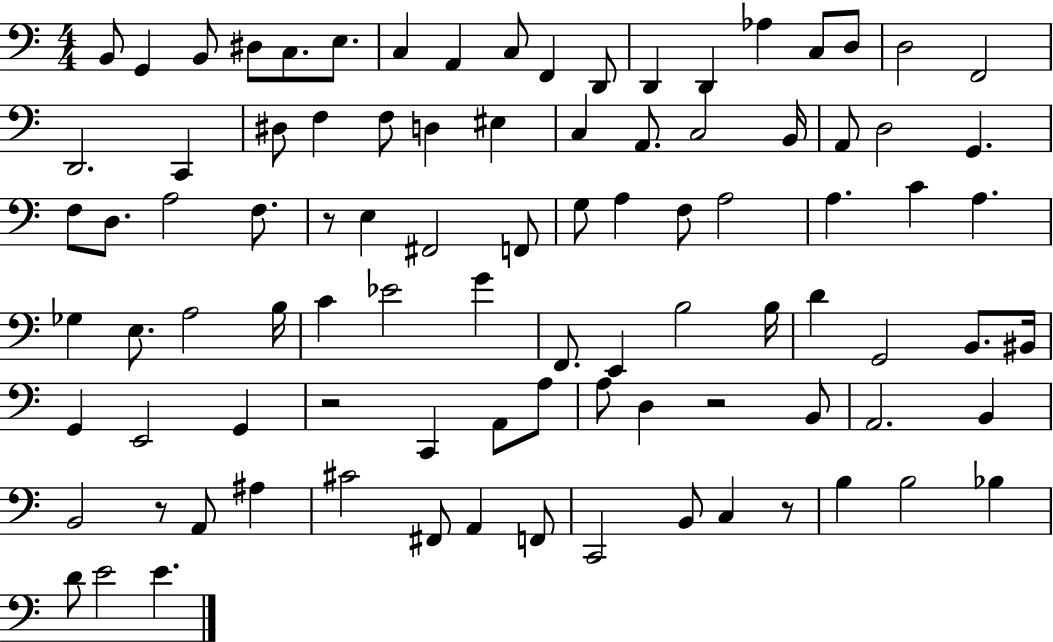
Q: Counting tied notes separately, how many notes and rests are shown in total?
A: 93